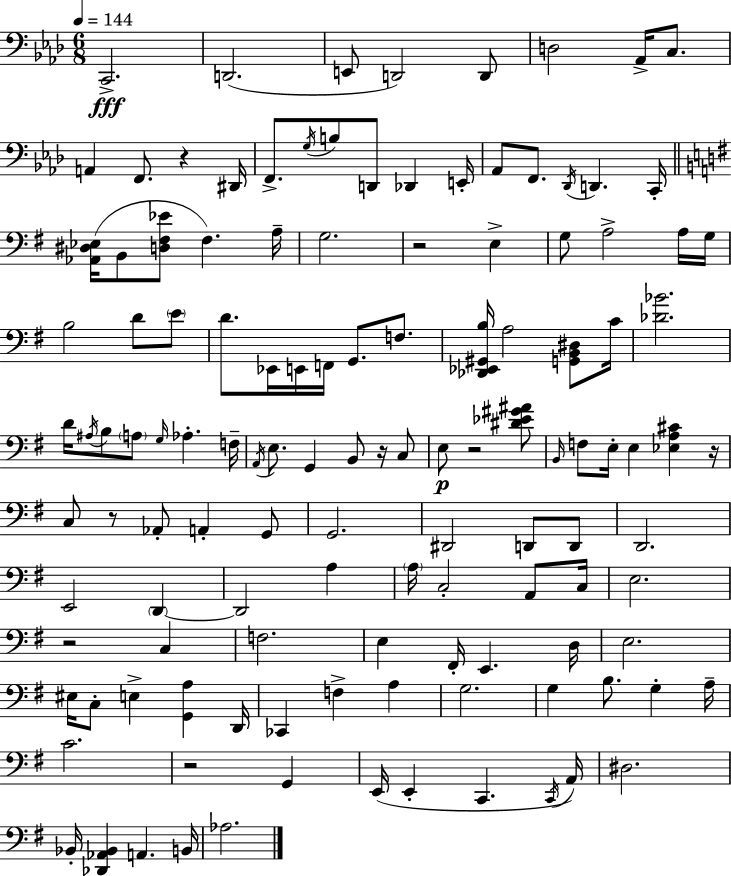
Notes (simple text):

C2/h. D2/h. E2/e D2/h D2/e D3/h Ab2/s C3/e. A2/q F2/e. R/q D#2/s F2/e. {G3/s} B3/e D2/e Db2/q E2/s Ab2/e F2/e. {Db2/s} D2/q. C2/s [Ab2,D#3,Eb3]/s B2/e [D3,F#3,Eb4]/e F#3/q. A3/s G3/h. R/h E3/q G3/e A3/h A3/s G3/s B3/h D4/e E4/e D4/e. Eb2/s E2/s F2/s G2/e. F3/e. [Db2,Eb2,G#2,B3]/s A3/h [G2,B2,D#3]/e C4/s [Db4,Bb4]/h. D4/s {A#3/s} B3/e A3/e {G3/s} Ab3/q. F3/s {A2/s} E3/e. G2/q B2/e R/s C3/e E3/e R/h [D#4,Eb4,G#4,A#4]/e {B2/s} F3/e E3/s E3/q [Eb3,A3,C#4]/q R/s C3/e R/e Ab2/e A2/q G2/e G2/h. D#2/h D2/e D2/e D2/h. E2/h D2/q D2/h A3/q A3/s C3/h A2/e C3/s E3/h. R/h C3/q F3/h. E3/q F#2/s E2/q. D3/s E3/h. E#3/s C3/e E3/q [G2,A3]/q D2/s Cb2/q F3/q A3/q G3/h. G3/q B3/e. G3/q A3/s C4/h. R/h G2/q E2/s E2/q C2/q. {C2/s} A2/s D#3/h. Bb2/s [Db2,Ab2,Bb2]/q A2/q. B2/s Ab3/h.